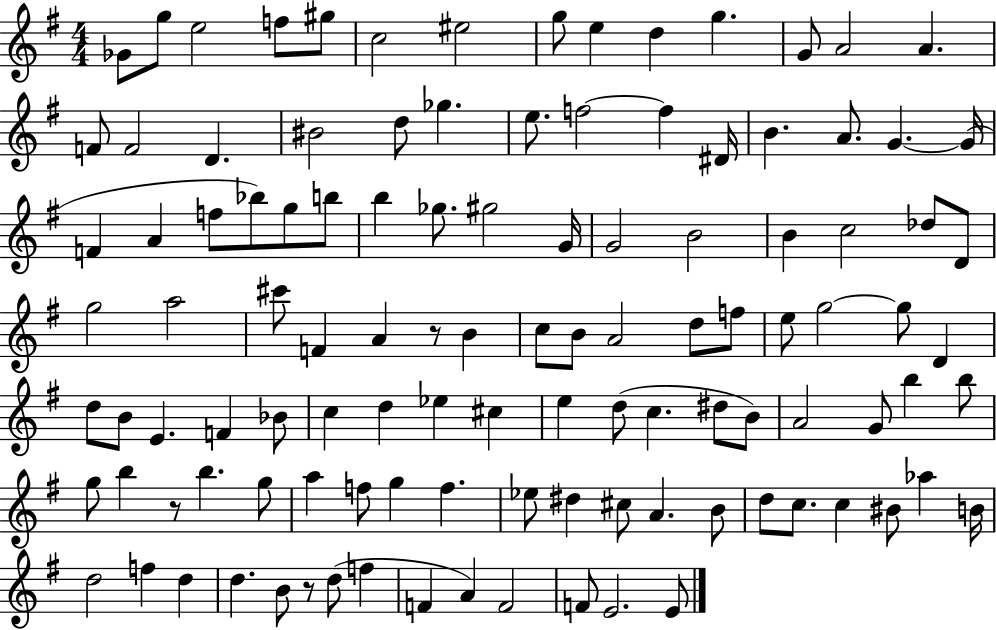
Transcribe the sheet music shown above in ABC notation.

X:1
T:
M:4/4
L:1/8
K:G
_G =g e4 =f ^g | c4 ^e4 | g e2 d2 g3 | G A4 A3 |
=F =F4 D3 | ^B4 d _g3 | e3/2 =f4- =f2 ^D/2 | B3 A3/2 G3- (G/2 |
=F2 A2 =f _b) g =b | b2 _g3/2 ^g4 =G/2 | G4 B4 | B2 c4 _d =D |
g4 a4 | ^c' =F2 A2 z B2 | c B A4 d =f | e g4- g D2 |
d B E3 =F2 _B | c2 d2 _e2 ^c2 | e2 (d c3 ^d B) | A4 G b2 b |
g b2 z b3 g | a2 =f g2 =f3 | _e ^d2 ^c A3 B | d c3/2 c2 ^B _a2 =B/2 |
d4 =f2 d2 | d3 B z (d =f2 | =F2 A2) =F4 | =F E6 E |]